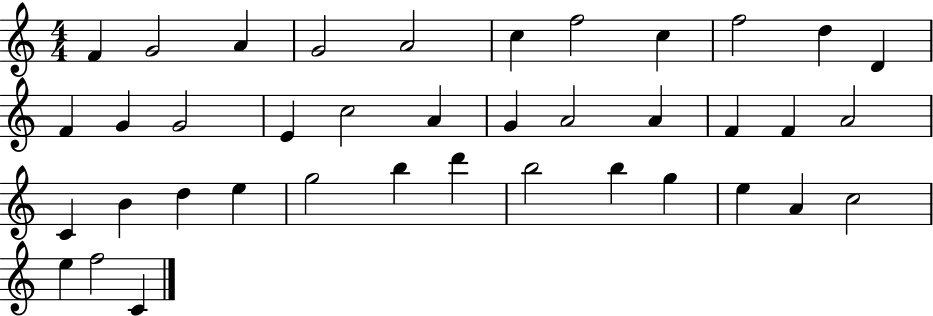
{
  \clef treble
  \numericTimeSignature
  \time 4/4
  \key c \major
  f'4 g'2 a'4 | g'2 a'2 | c''4 f''2 c''4 | f''2 d''4 d'4 | \break f'4 g'4 g'2 | e'4 c''2 a'4 | g'4 a'2 a'4 | f'4 f'4 a'2 | \break c'4 b'4 d''4 e''4 | g''2 b''4 d'''4 | b''2 b''4 g''4 | e''4 a'4 c''2 | \break e''4 f''2 c'4 | \bar "|."
}